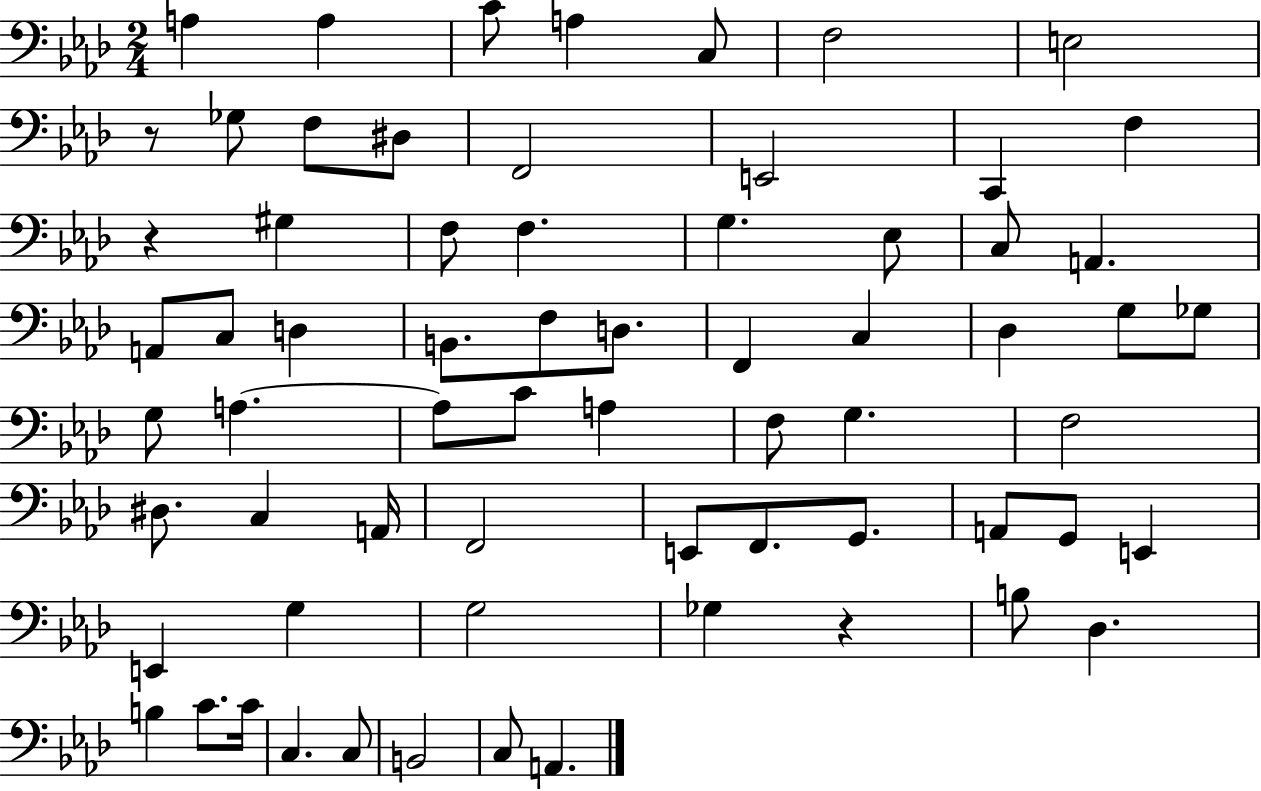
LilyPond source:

{
  \clef bass
  \numericTimeSignature
  \time 2/4
  \key aes \major
  a4 a4 | c'8 a4 c8 | f2 | e2 | \break r8 ges8 f8 dis8 | f,2 | e,2 | c,4 f4 | \break r4 gis4 | f8 f4. | g4. ees8 | c8 a,4. | \break a,8 c8 d4 | b,8. f8 d8. | f,4 c4 | des4 g8 ges8 | \break g8 a4.~ | a8 c'8 a4 | f8 g4. | f2 | \break dis8. c4 a,16 | f,2 | e,8 f,8. g,8. | a,8 g,8 e,4 | \break e,4 g4 | g2 | ges4 r4 | b8 des4. | \break b4 c'8. c'16 | c4. c8 | b,2 | c8 a,4. | \break \bar "|."
}